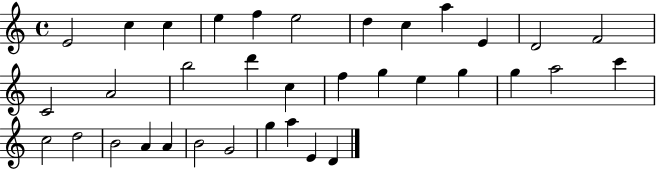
X:1
T:
M:C
L:1/8
K:C
E4 c2 c2 | e2 f2 e4 | d2 c2 a2 E2 | D4 F4 |
C4 A4 | b4 d'2 c2 | f2 g2 e2 g2 | g2 a4 c'2 |
c4 d4 | B4 A2 A2 | B4 G4 | g2 a2 E2 D2 |]